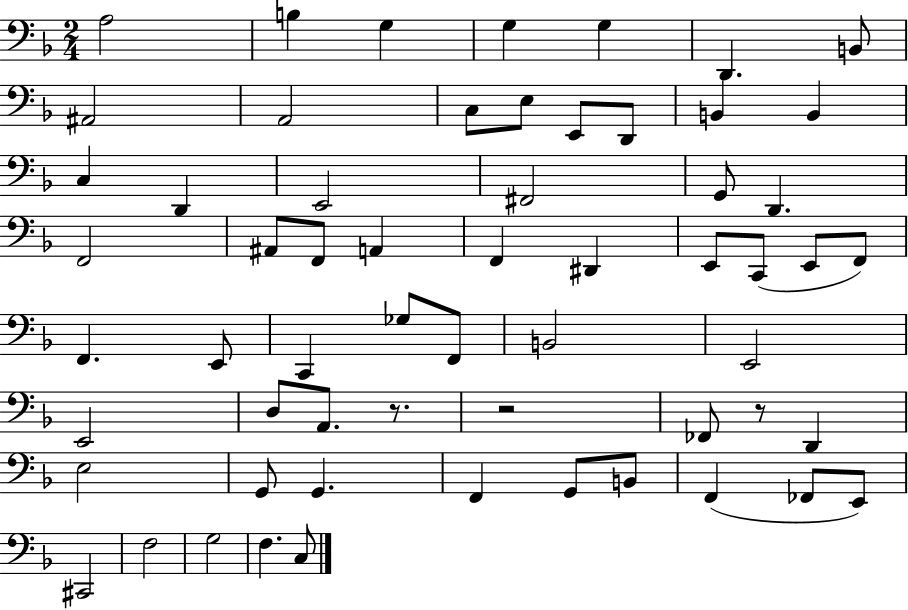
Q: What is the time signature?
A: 2/4